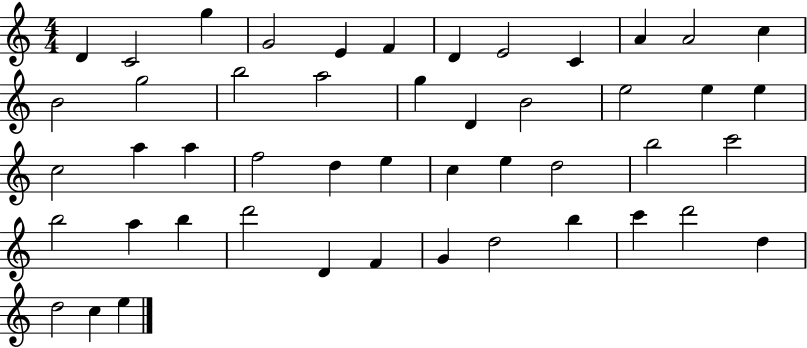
X:1
T:
M:4/4
L:1/8
K:C
D2 C4 g2 | G4 E2 F2 | D2 E4 C2 | A2 A4 c2 |
B4 g4 | b4 a4 | g2 D2 B4 | e4 e2 e2 |
c4 a2 a2 | f4 d2 e2 | c2 e2 d4 | b4 c'4 |
b4 a2 b2 | d'4 D2 F2 | G2 d4 b2 | c'2 d'4 d2 |
d4 c2 e2 |]